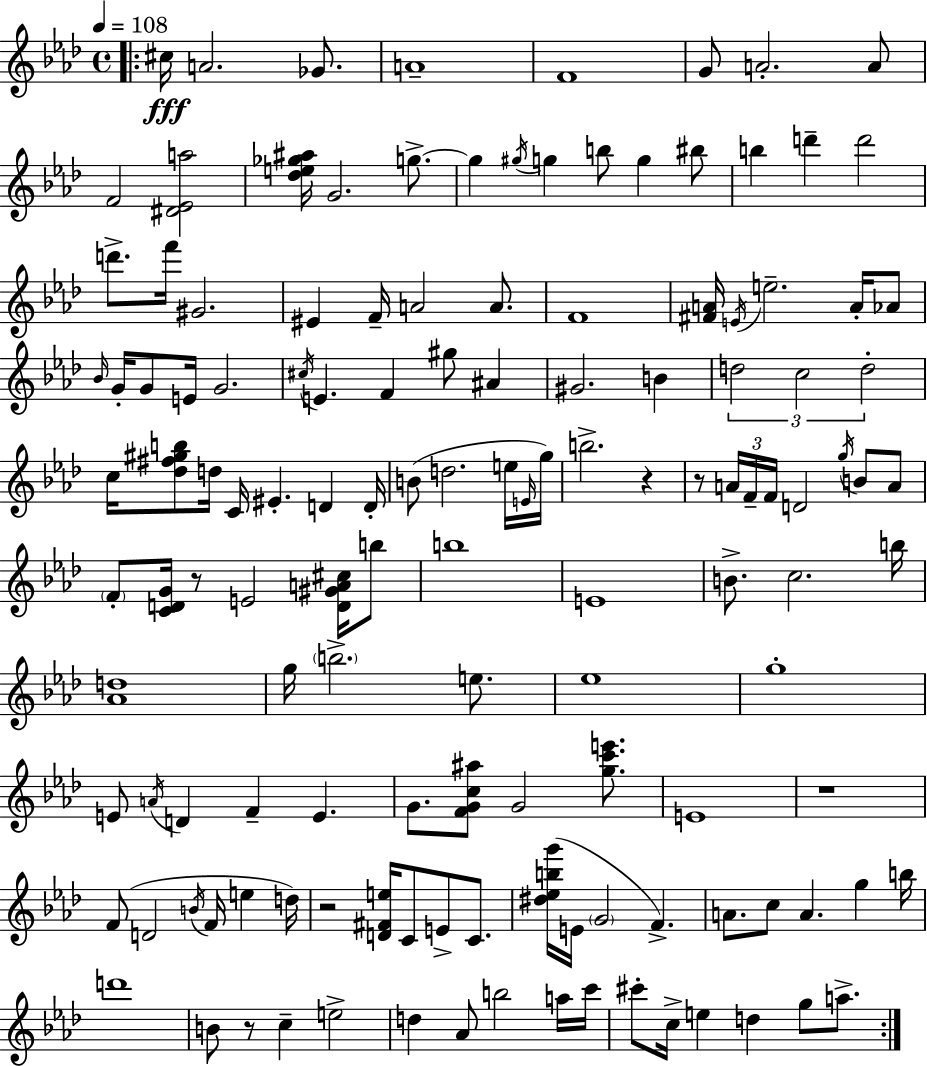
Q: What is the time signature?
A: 4/4